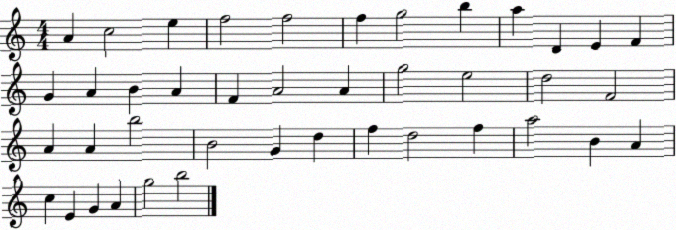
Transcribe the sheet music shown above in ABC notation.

X:1
T:
M:4/4
L:1/8
K:C
A2 c4 e2 | f4 f4 | f2 g4 b2 | a2 D2 E2 F2 |
G2 A2 B2 A2 | F2 A4 A2 | g4 e4 | d4 F4 |
A2 A2 b4 | B4 G2 d2 | f2 d4 f2 | a4 B2 A2 |
c2 E2 G2 A2 | g4 b4 |]